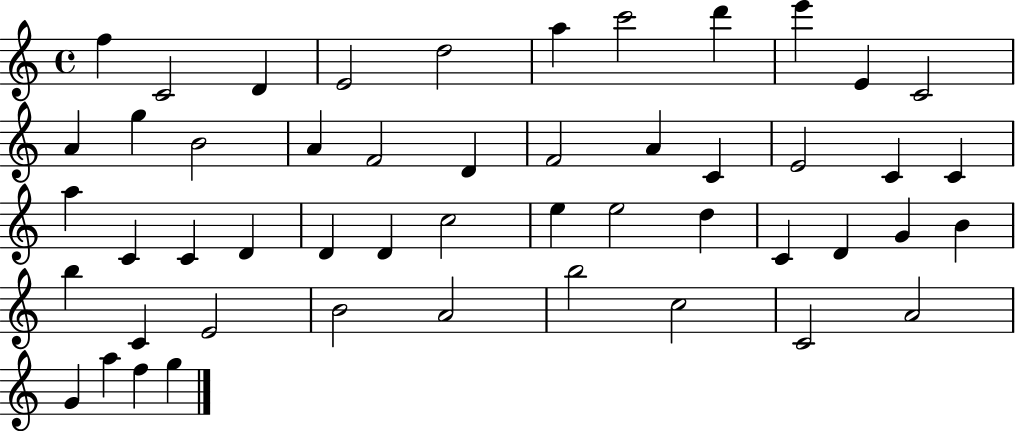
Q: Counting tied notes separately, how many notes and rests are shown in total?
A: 50